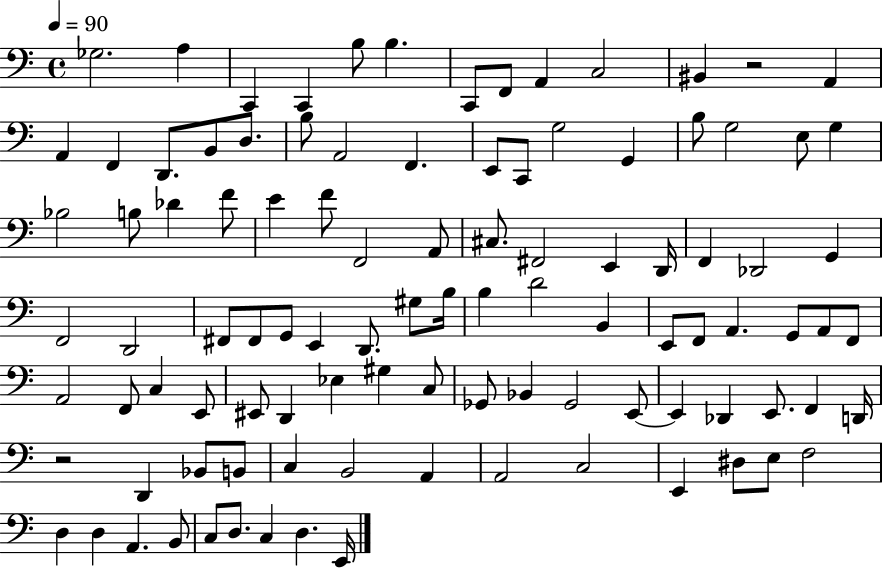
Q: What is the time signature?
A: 4/4